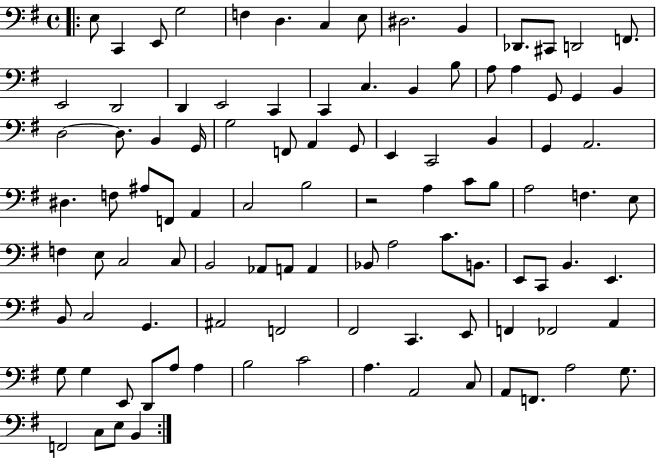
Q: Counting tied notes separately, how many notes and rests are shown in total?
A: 101